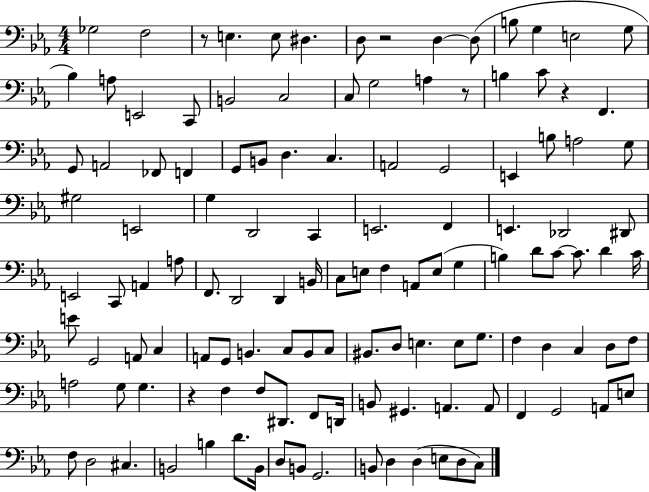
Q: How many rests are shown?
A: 5